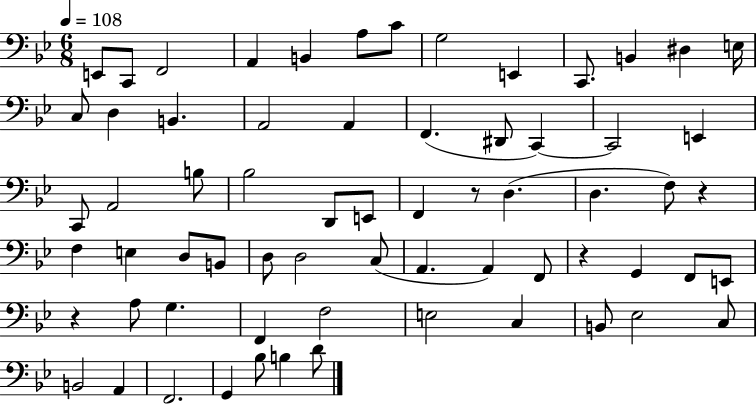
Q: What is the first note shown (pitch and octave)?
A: E2